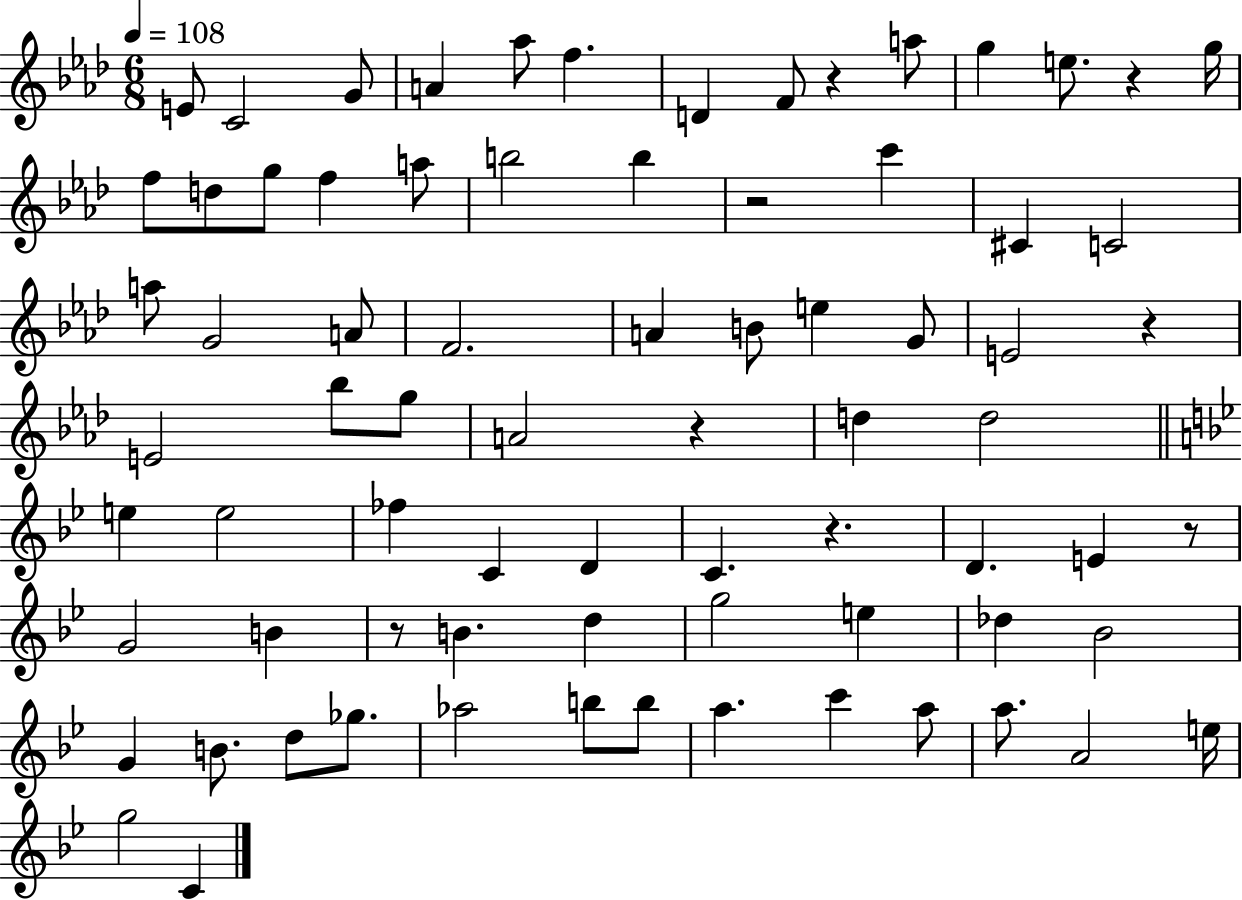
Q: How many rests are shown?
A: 8